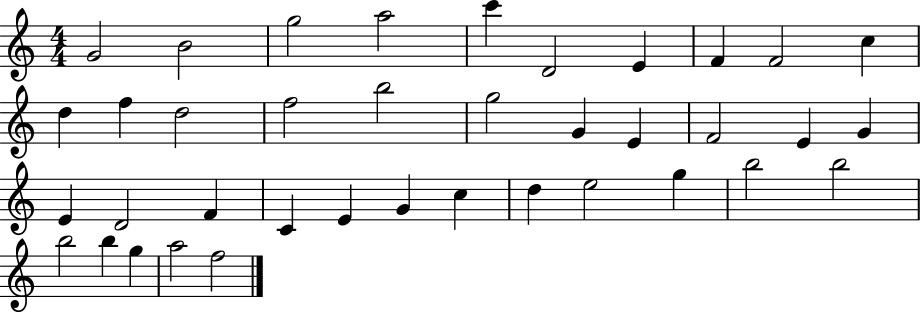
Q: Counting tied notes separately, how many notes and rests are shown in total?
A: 38